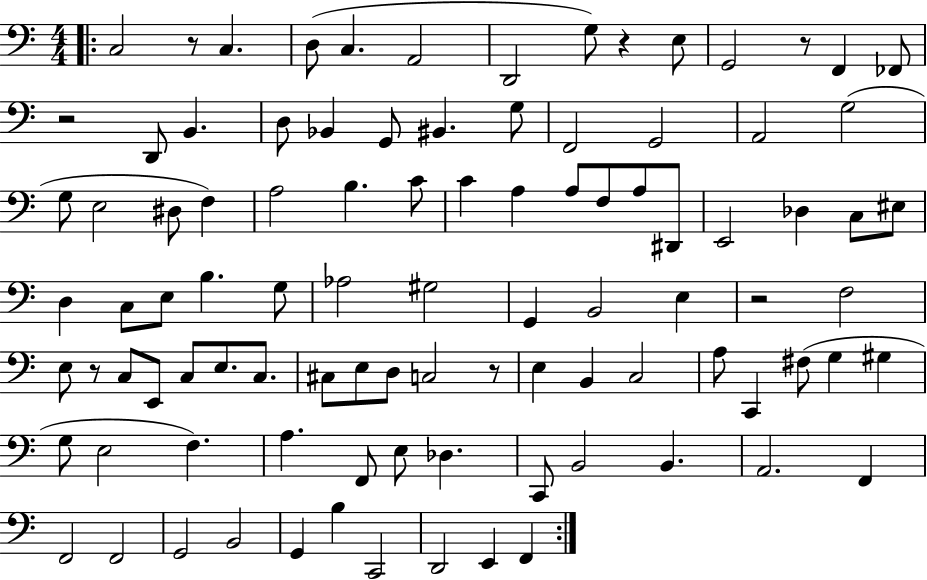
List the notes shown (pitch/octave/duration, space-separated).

C3/h R/e C3/q. D3/e C3/q. A2/h D2/h G3/e R/q E3/e G2/h R/e F2/q Fb2/e R/h D2/e B2/q. D3/e Bb2/q G2/e B#2/q. G3/e F2/h G2/h A2/h G3/h G3/e E3/h D#3/e F3/q A3/h B3/q. C4/e C4/q A3/q A3/e F3/e A3/e D#2/e E2/h Db3/q C3/e E#3/e D3/q C3/e E3/e B3/q. G3/e Ab3/h G#3/h G2/q B2/h E3/q R/h F3/h E3/e R/e C3/e E2/e C3/e E3/e. C3/e. C#3/e E3/e D3/e C3/h R/e E3/q B2/q C3/h A3/e C2/q F#3/e G3/q G#3/q G3/e E3/h F3/q. A3/q. F2/e E3/e Db3/q. C2/e B2/h B2/q. A2/h. F2/q F2/h F2/h G2/h B2/h G2/q B3/q C2/h D2/h E2/q F2/q